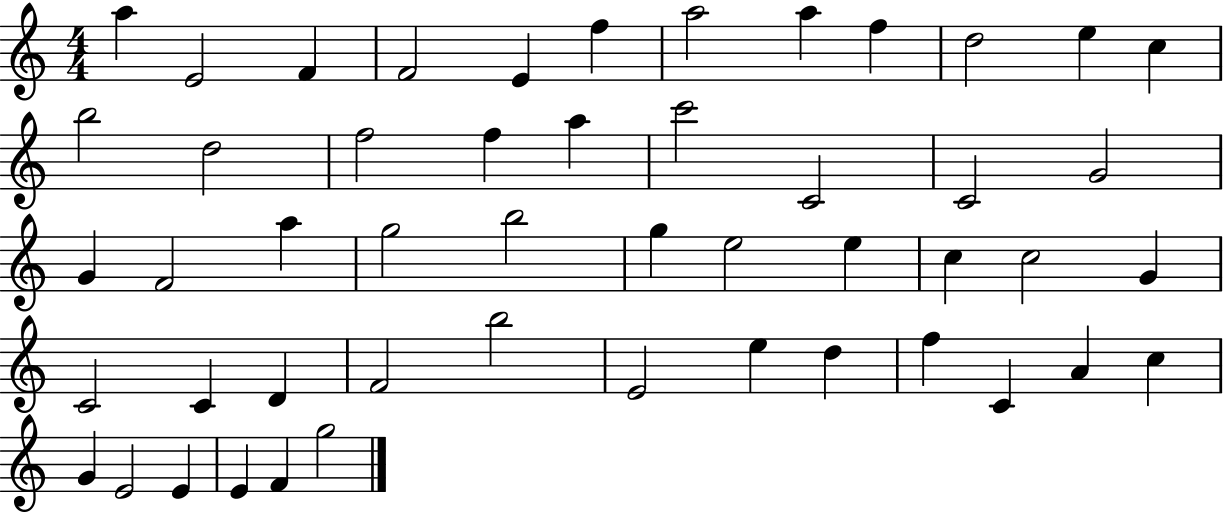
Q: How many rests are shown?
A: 0